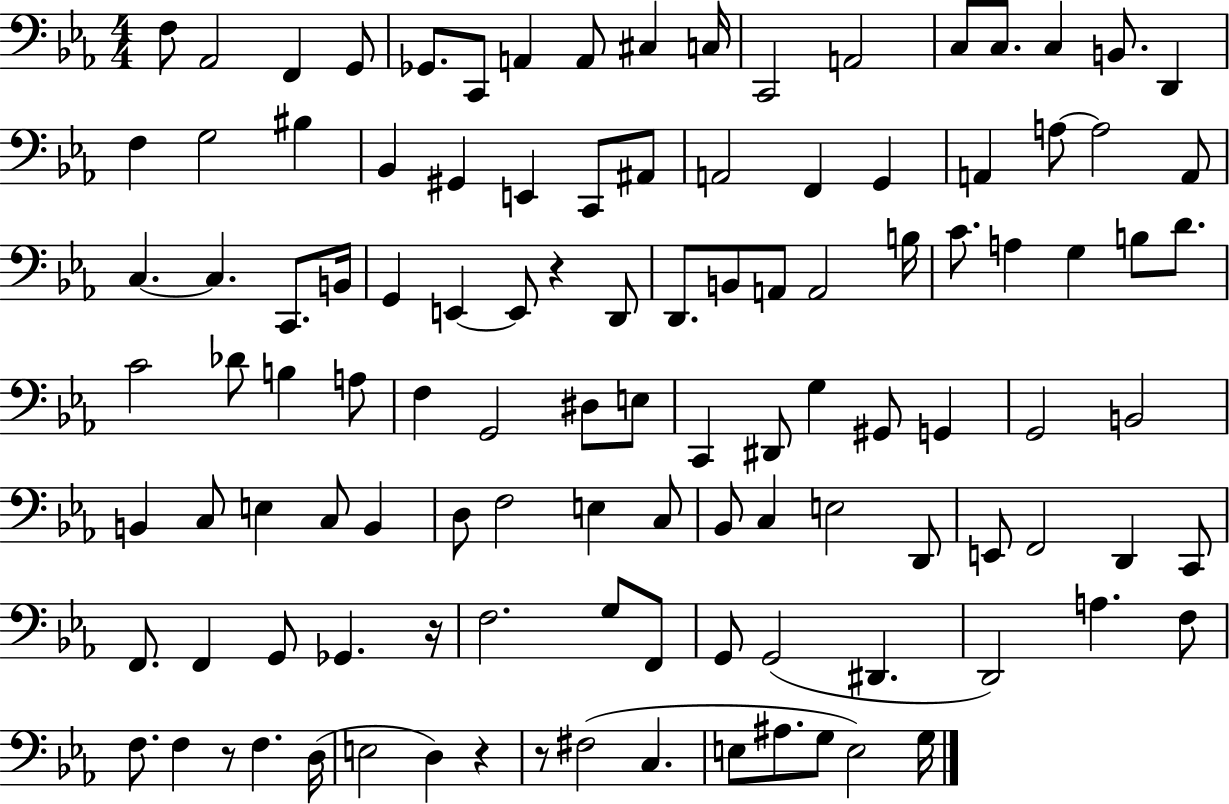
{
  \clef bass
  \numericTimeSignature
  \time 4/4
  \key ees \major
  f8 aes,2 f,4 g,8 | ges,8. c,8 a,4 a,8 cis4 c16 | c,2 a,2 | c8 c8. c4 b,8. d,4 | \break f4 g2 bis4 | bes,4 gis,4 e,4 c,8 ais,8 | a,2 f,4 g,4 | a,4 a8~ a2 a,8 | \break c4.~ c4. c,8. b,16 | g,4 e,4~ e,8 r4 d,8 | d,8. b,8 a,8 a,2 b16 | c'8. a4 g4 b8 d'8. | \break c'2 des'8 b4 a8 | f4 g,2 dis8 e8 | c,4 dis,8 g4 gis,8 g,4 | g,2 b,2 | \break b,4 c8 e4 c8 b,4 | d8 f2 e4 c8 | bes,8 c4 e2 d,8 | e,8 f,2 d,4 c,8 | \break f,8. f,4 g,8 ges,4. r16 | f2. g8 f,8 | g,8 g,2( dis,4. | d,2) a4. f8 | \break f8. f4 r8 f4. d16( | e2 d4) r4 | r8 fis2( c4. | e8 ais8. g8 e2) g16 | \break \bar "|."
}